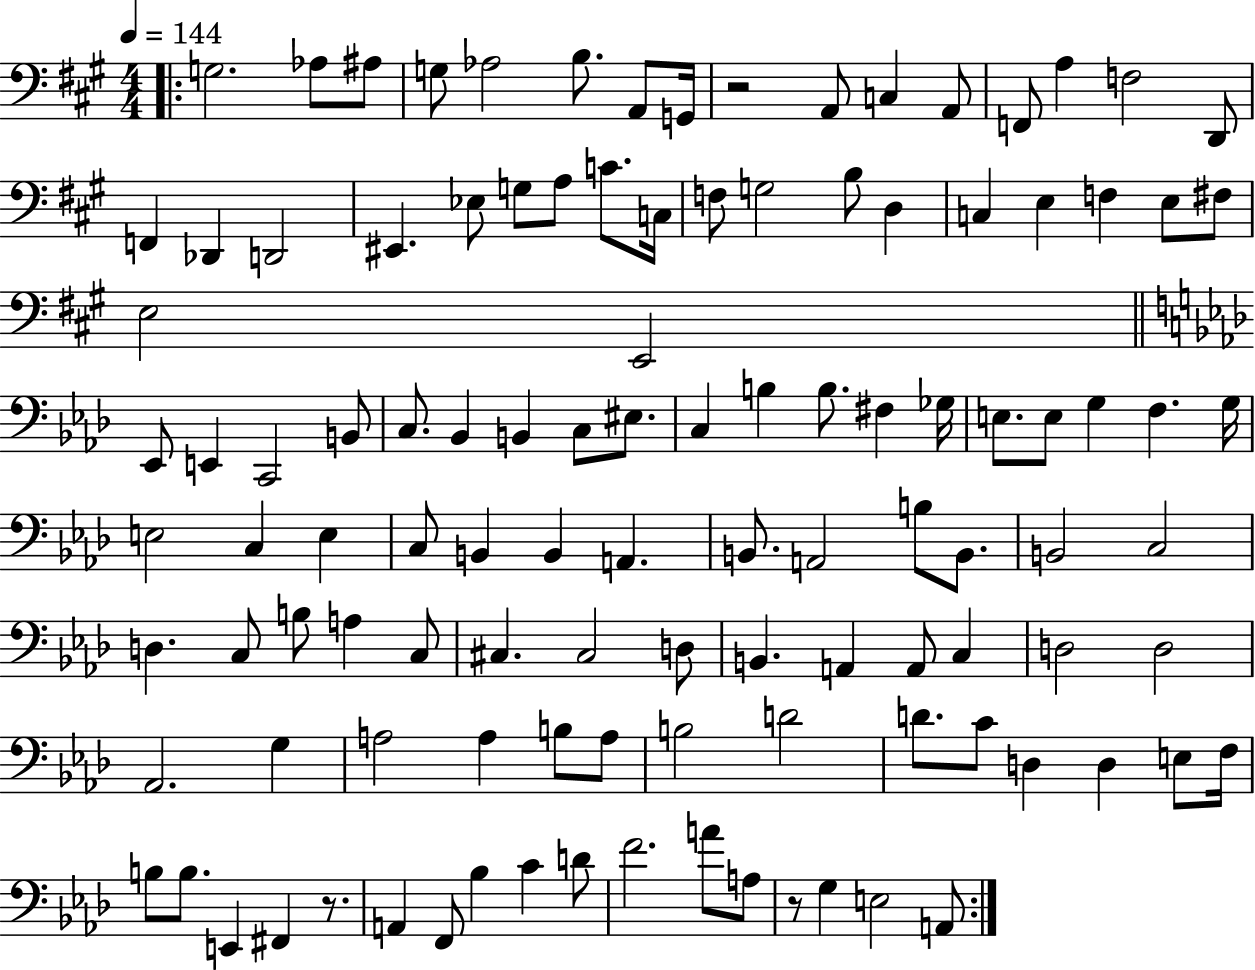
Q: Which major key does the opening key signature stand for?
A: A major